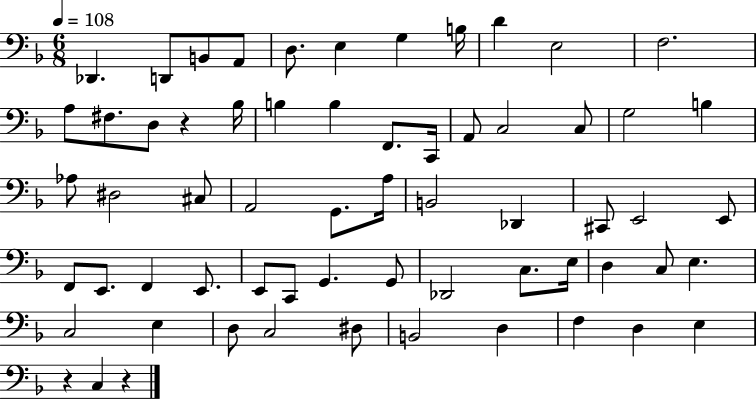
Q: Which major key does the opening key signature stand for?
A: F major